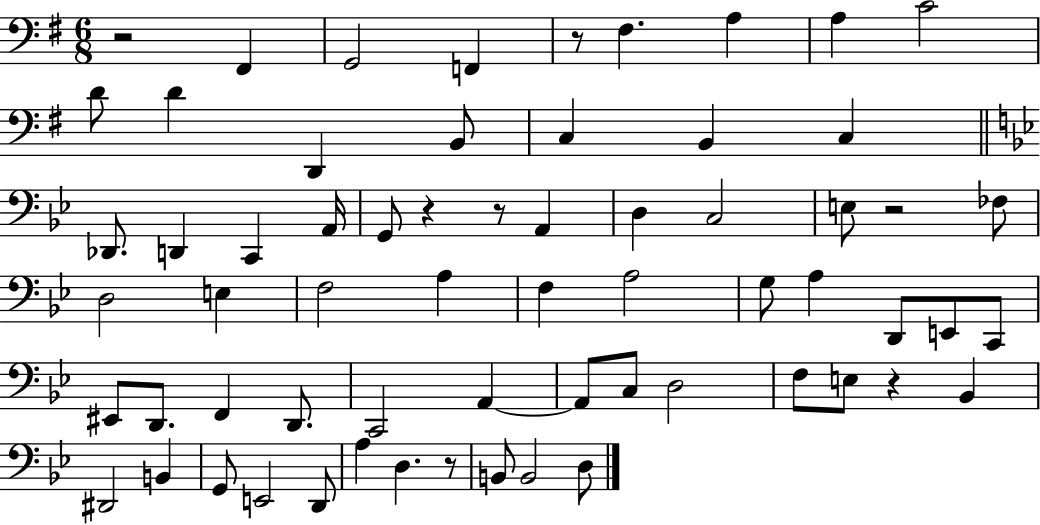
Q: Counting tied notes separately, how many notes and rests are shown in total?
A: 64